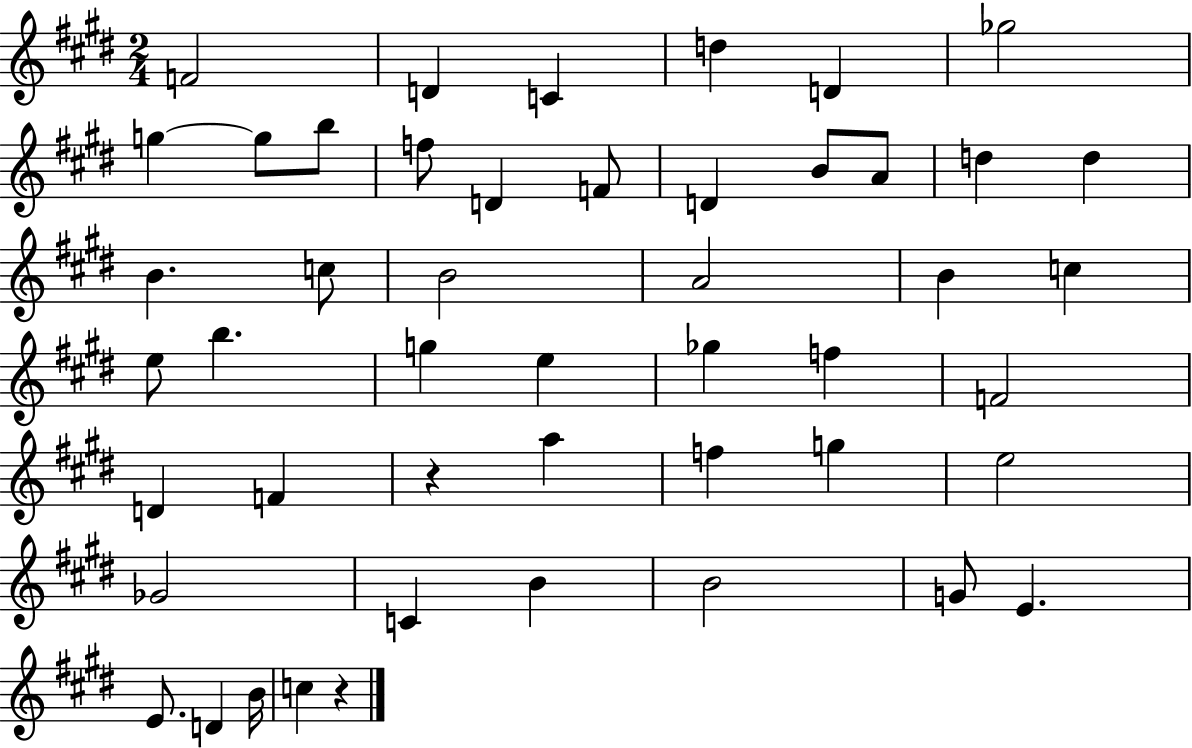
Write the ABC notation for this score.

X:1
T:
M:2/4
L:1/8
K:E
=F4 | =D2 =C2 | =d2 =D2 | _g4 |
=g2- =g b | =f =D2 =F | =D2 B A | =d2 =d2 |
B3 =c | B4 | A4 | B2 =c2 |
e b3 | =g2 e2 | _g2 =f2 | =F4 |
=D2 =F2 | z2 a2 | =f2 =g2 | e4 |
_G4 | =C2 B2 | B4 | =G E3 |
E3/2 =D2 B/2 | =c2 z2 |]